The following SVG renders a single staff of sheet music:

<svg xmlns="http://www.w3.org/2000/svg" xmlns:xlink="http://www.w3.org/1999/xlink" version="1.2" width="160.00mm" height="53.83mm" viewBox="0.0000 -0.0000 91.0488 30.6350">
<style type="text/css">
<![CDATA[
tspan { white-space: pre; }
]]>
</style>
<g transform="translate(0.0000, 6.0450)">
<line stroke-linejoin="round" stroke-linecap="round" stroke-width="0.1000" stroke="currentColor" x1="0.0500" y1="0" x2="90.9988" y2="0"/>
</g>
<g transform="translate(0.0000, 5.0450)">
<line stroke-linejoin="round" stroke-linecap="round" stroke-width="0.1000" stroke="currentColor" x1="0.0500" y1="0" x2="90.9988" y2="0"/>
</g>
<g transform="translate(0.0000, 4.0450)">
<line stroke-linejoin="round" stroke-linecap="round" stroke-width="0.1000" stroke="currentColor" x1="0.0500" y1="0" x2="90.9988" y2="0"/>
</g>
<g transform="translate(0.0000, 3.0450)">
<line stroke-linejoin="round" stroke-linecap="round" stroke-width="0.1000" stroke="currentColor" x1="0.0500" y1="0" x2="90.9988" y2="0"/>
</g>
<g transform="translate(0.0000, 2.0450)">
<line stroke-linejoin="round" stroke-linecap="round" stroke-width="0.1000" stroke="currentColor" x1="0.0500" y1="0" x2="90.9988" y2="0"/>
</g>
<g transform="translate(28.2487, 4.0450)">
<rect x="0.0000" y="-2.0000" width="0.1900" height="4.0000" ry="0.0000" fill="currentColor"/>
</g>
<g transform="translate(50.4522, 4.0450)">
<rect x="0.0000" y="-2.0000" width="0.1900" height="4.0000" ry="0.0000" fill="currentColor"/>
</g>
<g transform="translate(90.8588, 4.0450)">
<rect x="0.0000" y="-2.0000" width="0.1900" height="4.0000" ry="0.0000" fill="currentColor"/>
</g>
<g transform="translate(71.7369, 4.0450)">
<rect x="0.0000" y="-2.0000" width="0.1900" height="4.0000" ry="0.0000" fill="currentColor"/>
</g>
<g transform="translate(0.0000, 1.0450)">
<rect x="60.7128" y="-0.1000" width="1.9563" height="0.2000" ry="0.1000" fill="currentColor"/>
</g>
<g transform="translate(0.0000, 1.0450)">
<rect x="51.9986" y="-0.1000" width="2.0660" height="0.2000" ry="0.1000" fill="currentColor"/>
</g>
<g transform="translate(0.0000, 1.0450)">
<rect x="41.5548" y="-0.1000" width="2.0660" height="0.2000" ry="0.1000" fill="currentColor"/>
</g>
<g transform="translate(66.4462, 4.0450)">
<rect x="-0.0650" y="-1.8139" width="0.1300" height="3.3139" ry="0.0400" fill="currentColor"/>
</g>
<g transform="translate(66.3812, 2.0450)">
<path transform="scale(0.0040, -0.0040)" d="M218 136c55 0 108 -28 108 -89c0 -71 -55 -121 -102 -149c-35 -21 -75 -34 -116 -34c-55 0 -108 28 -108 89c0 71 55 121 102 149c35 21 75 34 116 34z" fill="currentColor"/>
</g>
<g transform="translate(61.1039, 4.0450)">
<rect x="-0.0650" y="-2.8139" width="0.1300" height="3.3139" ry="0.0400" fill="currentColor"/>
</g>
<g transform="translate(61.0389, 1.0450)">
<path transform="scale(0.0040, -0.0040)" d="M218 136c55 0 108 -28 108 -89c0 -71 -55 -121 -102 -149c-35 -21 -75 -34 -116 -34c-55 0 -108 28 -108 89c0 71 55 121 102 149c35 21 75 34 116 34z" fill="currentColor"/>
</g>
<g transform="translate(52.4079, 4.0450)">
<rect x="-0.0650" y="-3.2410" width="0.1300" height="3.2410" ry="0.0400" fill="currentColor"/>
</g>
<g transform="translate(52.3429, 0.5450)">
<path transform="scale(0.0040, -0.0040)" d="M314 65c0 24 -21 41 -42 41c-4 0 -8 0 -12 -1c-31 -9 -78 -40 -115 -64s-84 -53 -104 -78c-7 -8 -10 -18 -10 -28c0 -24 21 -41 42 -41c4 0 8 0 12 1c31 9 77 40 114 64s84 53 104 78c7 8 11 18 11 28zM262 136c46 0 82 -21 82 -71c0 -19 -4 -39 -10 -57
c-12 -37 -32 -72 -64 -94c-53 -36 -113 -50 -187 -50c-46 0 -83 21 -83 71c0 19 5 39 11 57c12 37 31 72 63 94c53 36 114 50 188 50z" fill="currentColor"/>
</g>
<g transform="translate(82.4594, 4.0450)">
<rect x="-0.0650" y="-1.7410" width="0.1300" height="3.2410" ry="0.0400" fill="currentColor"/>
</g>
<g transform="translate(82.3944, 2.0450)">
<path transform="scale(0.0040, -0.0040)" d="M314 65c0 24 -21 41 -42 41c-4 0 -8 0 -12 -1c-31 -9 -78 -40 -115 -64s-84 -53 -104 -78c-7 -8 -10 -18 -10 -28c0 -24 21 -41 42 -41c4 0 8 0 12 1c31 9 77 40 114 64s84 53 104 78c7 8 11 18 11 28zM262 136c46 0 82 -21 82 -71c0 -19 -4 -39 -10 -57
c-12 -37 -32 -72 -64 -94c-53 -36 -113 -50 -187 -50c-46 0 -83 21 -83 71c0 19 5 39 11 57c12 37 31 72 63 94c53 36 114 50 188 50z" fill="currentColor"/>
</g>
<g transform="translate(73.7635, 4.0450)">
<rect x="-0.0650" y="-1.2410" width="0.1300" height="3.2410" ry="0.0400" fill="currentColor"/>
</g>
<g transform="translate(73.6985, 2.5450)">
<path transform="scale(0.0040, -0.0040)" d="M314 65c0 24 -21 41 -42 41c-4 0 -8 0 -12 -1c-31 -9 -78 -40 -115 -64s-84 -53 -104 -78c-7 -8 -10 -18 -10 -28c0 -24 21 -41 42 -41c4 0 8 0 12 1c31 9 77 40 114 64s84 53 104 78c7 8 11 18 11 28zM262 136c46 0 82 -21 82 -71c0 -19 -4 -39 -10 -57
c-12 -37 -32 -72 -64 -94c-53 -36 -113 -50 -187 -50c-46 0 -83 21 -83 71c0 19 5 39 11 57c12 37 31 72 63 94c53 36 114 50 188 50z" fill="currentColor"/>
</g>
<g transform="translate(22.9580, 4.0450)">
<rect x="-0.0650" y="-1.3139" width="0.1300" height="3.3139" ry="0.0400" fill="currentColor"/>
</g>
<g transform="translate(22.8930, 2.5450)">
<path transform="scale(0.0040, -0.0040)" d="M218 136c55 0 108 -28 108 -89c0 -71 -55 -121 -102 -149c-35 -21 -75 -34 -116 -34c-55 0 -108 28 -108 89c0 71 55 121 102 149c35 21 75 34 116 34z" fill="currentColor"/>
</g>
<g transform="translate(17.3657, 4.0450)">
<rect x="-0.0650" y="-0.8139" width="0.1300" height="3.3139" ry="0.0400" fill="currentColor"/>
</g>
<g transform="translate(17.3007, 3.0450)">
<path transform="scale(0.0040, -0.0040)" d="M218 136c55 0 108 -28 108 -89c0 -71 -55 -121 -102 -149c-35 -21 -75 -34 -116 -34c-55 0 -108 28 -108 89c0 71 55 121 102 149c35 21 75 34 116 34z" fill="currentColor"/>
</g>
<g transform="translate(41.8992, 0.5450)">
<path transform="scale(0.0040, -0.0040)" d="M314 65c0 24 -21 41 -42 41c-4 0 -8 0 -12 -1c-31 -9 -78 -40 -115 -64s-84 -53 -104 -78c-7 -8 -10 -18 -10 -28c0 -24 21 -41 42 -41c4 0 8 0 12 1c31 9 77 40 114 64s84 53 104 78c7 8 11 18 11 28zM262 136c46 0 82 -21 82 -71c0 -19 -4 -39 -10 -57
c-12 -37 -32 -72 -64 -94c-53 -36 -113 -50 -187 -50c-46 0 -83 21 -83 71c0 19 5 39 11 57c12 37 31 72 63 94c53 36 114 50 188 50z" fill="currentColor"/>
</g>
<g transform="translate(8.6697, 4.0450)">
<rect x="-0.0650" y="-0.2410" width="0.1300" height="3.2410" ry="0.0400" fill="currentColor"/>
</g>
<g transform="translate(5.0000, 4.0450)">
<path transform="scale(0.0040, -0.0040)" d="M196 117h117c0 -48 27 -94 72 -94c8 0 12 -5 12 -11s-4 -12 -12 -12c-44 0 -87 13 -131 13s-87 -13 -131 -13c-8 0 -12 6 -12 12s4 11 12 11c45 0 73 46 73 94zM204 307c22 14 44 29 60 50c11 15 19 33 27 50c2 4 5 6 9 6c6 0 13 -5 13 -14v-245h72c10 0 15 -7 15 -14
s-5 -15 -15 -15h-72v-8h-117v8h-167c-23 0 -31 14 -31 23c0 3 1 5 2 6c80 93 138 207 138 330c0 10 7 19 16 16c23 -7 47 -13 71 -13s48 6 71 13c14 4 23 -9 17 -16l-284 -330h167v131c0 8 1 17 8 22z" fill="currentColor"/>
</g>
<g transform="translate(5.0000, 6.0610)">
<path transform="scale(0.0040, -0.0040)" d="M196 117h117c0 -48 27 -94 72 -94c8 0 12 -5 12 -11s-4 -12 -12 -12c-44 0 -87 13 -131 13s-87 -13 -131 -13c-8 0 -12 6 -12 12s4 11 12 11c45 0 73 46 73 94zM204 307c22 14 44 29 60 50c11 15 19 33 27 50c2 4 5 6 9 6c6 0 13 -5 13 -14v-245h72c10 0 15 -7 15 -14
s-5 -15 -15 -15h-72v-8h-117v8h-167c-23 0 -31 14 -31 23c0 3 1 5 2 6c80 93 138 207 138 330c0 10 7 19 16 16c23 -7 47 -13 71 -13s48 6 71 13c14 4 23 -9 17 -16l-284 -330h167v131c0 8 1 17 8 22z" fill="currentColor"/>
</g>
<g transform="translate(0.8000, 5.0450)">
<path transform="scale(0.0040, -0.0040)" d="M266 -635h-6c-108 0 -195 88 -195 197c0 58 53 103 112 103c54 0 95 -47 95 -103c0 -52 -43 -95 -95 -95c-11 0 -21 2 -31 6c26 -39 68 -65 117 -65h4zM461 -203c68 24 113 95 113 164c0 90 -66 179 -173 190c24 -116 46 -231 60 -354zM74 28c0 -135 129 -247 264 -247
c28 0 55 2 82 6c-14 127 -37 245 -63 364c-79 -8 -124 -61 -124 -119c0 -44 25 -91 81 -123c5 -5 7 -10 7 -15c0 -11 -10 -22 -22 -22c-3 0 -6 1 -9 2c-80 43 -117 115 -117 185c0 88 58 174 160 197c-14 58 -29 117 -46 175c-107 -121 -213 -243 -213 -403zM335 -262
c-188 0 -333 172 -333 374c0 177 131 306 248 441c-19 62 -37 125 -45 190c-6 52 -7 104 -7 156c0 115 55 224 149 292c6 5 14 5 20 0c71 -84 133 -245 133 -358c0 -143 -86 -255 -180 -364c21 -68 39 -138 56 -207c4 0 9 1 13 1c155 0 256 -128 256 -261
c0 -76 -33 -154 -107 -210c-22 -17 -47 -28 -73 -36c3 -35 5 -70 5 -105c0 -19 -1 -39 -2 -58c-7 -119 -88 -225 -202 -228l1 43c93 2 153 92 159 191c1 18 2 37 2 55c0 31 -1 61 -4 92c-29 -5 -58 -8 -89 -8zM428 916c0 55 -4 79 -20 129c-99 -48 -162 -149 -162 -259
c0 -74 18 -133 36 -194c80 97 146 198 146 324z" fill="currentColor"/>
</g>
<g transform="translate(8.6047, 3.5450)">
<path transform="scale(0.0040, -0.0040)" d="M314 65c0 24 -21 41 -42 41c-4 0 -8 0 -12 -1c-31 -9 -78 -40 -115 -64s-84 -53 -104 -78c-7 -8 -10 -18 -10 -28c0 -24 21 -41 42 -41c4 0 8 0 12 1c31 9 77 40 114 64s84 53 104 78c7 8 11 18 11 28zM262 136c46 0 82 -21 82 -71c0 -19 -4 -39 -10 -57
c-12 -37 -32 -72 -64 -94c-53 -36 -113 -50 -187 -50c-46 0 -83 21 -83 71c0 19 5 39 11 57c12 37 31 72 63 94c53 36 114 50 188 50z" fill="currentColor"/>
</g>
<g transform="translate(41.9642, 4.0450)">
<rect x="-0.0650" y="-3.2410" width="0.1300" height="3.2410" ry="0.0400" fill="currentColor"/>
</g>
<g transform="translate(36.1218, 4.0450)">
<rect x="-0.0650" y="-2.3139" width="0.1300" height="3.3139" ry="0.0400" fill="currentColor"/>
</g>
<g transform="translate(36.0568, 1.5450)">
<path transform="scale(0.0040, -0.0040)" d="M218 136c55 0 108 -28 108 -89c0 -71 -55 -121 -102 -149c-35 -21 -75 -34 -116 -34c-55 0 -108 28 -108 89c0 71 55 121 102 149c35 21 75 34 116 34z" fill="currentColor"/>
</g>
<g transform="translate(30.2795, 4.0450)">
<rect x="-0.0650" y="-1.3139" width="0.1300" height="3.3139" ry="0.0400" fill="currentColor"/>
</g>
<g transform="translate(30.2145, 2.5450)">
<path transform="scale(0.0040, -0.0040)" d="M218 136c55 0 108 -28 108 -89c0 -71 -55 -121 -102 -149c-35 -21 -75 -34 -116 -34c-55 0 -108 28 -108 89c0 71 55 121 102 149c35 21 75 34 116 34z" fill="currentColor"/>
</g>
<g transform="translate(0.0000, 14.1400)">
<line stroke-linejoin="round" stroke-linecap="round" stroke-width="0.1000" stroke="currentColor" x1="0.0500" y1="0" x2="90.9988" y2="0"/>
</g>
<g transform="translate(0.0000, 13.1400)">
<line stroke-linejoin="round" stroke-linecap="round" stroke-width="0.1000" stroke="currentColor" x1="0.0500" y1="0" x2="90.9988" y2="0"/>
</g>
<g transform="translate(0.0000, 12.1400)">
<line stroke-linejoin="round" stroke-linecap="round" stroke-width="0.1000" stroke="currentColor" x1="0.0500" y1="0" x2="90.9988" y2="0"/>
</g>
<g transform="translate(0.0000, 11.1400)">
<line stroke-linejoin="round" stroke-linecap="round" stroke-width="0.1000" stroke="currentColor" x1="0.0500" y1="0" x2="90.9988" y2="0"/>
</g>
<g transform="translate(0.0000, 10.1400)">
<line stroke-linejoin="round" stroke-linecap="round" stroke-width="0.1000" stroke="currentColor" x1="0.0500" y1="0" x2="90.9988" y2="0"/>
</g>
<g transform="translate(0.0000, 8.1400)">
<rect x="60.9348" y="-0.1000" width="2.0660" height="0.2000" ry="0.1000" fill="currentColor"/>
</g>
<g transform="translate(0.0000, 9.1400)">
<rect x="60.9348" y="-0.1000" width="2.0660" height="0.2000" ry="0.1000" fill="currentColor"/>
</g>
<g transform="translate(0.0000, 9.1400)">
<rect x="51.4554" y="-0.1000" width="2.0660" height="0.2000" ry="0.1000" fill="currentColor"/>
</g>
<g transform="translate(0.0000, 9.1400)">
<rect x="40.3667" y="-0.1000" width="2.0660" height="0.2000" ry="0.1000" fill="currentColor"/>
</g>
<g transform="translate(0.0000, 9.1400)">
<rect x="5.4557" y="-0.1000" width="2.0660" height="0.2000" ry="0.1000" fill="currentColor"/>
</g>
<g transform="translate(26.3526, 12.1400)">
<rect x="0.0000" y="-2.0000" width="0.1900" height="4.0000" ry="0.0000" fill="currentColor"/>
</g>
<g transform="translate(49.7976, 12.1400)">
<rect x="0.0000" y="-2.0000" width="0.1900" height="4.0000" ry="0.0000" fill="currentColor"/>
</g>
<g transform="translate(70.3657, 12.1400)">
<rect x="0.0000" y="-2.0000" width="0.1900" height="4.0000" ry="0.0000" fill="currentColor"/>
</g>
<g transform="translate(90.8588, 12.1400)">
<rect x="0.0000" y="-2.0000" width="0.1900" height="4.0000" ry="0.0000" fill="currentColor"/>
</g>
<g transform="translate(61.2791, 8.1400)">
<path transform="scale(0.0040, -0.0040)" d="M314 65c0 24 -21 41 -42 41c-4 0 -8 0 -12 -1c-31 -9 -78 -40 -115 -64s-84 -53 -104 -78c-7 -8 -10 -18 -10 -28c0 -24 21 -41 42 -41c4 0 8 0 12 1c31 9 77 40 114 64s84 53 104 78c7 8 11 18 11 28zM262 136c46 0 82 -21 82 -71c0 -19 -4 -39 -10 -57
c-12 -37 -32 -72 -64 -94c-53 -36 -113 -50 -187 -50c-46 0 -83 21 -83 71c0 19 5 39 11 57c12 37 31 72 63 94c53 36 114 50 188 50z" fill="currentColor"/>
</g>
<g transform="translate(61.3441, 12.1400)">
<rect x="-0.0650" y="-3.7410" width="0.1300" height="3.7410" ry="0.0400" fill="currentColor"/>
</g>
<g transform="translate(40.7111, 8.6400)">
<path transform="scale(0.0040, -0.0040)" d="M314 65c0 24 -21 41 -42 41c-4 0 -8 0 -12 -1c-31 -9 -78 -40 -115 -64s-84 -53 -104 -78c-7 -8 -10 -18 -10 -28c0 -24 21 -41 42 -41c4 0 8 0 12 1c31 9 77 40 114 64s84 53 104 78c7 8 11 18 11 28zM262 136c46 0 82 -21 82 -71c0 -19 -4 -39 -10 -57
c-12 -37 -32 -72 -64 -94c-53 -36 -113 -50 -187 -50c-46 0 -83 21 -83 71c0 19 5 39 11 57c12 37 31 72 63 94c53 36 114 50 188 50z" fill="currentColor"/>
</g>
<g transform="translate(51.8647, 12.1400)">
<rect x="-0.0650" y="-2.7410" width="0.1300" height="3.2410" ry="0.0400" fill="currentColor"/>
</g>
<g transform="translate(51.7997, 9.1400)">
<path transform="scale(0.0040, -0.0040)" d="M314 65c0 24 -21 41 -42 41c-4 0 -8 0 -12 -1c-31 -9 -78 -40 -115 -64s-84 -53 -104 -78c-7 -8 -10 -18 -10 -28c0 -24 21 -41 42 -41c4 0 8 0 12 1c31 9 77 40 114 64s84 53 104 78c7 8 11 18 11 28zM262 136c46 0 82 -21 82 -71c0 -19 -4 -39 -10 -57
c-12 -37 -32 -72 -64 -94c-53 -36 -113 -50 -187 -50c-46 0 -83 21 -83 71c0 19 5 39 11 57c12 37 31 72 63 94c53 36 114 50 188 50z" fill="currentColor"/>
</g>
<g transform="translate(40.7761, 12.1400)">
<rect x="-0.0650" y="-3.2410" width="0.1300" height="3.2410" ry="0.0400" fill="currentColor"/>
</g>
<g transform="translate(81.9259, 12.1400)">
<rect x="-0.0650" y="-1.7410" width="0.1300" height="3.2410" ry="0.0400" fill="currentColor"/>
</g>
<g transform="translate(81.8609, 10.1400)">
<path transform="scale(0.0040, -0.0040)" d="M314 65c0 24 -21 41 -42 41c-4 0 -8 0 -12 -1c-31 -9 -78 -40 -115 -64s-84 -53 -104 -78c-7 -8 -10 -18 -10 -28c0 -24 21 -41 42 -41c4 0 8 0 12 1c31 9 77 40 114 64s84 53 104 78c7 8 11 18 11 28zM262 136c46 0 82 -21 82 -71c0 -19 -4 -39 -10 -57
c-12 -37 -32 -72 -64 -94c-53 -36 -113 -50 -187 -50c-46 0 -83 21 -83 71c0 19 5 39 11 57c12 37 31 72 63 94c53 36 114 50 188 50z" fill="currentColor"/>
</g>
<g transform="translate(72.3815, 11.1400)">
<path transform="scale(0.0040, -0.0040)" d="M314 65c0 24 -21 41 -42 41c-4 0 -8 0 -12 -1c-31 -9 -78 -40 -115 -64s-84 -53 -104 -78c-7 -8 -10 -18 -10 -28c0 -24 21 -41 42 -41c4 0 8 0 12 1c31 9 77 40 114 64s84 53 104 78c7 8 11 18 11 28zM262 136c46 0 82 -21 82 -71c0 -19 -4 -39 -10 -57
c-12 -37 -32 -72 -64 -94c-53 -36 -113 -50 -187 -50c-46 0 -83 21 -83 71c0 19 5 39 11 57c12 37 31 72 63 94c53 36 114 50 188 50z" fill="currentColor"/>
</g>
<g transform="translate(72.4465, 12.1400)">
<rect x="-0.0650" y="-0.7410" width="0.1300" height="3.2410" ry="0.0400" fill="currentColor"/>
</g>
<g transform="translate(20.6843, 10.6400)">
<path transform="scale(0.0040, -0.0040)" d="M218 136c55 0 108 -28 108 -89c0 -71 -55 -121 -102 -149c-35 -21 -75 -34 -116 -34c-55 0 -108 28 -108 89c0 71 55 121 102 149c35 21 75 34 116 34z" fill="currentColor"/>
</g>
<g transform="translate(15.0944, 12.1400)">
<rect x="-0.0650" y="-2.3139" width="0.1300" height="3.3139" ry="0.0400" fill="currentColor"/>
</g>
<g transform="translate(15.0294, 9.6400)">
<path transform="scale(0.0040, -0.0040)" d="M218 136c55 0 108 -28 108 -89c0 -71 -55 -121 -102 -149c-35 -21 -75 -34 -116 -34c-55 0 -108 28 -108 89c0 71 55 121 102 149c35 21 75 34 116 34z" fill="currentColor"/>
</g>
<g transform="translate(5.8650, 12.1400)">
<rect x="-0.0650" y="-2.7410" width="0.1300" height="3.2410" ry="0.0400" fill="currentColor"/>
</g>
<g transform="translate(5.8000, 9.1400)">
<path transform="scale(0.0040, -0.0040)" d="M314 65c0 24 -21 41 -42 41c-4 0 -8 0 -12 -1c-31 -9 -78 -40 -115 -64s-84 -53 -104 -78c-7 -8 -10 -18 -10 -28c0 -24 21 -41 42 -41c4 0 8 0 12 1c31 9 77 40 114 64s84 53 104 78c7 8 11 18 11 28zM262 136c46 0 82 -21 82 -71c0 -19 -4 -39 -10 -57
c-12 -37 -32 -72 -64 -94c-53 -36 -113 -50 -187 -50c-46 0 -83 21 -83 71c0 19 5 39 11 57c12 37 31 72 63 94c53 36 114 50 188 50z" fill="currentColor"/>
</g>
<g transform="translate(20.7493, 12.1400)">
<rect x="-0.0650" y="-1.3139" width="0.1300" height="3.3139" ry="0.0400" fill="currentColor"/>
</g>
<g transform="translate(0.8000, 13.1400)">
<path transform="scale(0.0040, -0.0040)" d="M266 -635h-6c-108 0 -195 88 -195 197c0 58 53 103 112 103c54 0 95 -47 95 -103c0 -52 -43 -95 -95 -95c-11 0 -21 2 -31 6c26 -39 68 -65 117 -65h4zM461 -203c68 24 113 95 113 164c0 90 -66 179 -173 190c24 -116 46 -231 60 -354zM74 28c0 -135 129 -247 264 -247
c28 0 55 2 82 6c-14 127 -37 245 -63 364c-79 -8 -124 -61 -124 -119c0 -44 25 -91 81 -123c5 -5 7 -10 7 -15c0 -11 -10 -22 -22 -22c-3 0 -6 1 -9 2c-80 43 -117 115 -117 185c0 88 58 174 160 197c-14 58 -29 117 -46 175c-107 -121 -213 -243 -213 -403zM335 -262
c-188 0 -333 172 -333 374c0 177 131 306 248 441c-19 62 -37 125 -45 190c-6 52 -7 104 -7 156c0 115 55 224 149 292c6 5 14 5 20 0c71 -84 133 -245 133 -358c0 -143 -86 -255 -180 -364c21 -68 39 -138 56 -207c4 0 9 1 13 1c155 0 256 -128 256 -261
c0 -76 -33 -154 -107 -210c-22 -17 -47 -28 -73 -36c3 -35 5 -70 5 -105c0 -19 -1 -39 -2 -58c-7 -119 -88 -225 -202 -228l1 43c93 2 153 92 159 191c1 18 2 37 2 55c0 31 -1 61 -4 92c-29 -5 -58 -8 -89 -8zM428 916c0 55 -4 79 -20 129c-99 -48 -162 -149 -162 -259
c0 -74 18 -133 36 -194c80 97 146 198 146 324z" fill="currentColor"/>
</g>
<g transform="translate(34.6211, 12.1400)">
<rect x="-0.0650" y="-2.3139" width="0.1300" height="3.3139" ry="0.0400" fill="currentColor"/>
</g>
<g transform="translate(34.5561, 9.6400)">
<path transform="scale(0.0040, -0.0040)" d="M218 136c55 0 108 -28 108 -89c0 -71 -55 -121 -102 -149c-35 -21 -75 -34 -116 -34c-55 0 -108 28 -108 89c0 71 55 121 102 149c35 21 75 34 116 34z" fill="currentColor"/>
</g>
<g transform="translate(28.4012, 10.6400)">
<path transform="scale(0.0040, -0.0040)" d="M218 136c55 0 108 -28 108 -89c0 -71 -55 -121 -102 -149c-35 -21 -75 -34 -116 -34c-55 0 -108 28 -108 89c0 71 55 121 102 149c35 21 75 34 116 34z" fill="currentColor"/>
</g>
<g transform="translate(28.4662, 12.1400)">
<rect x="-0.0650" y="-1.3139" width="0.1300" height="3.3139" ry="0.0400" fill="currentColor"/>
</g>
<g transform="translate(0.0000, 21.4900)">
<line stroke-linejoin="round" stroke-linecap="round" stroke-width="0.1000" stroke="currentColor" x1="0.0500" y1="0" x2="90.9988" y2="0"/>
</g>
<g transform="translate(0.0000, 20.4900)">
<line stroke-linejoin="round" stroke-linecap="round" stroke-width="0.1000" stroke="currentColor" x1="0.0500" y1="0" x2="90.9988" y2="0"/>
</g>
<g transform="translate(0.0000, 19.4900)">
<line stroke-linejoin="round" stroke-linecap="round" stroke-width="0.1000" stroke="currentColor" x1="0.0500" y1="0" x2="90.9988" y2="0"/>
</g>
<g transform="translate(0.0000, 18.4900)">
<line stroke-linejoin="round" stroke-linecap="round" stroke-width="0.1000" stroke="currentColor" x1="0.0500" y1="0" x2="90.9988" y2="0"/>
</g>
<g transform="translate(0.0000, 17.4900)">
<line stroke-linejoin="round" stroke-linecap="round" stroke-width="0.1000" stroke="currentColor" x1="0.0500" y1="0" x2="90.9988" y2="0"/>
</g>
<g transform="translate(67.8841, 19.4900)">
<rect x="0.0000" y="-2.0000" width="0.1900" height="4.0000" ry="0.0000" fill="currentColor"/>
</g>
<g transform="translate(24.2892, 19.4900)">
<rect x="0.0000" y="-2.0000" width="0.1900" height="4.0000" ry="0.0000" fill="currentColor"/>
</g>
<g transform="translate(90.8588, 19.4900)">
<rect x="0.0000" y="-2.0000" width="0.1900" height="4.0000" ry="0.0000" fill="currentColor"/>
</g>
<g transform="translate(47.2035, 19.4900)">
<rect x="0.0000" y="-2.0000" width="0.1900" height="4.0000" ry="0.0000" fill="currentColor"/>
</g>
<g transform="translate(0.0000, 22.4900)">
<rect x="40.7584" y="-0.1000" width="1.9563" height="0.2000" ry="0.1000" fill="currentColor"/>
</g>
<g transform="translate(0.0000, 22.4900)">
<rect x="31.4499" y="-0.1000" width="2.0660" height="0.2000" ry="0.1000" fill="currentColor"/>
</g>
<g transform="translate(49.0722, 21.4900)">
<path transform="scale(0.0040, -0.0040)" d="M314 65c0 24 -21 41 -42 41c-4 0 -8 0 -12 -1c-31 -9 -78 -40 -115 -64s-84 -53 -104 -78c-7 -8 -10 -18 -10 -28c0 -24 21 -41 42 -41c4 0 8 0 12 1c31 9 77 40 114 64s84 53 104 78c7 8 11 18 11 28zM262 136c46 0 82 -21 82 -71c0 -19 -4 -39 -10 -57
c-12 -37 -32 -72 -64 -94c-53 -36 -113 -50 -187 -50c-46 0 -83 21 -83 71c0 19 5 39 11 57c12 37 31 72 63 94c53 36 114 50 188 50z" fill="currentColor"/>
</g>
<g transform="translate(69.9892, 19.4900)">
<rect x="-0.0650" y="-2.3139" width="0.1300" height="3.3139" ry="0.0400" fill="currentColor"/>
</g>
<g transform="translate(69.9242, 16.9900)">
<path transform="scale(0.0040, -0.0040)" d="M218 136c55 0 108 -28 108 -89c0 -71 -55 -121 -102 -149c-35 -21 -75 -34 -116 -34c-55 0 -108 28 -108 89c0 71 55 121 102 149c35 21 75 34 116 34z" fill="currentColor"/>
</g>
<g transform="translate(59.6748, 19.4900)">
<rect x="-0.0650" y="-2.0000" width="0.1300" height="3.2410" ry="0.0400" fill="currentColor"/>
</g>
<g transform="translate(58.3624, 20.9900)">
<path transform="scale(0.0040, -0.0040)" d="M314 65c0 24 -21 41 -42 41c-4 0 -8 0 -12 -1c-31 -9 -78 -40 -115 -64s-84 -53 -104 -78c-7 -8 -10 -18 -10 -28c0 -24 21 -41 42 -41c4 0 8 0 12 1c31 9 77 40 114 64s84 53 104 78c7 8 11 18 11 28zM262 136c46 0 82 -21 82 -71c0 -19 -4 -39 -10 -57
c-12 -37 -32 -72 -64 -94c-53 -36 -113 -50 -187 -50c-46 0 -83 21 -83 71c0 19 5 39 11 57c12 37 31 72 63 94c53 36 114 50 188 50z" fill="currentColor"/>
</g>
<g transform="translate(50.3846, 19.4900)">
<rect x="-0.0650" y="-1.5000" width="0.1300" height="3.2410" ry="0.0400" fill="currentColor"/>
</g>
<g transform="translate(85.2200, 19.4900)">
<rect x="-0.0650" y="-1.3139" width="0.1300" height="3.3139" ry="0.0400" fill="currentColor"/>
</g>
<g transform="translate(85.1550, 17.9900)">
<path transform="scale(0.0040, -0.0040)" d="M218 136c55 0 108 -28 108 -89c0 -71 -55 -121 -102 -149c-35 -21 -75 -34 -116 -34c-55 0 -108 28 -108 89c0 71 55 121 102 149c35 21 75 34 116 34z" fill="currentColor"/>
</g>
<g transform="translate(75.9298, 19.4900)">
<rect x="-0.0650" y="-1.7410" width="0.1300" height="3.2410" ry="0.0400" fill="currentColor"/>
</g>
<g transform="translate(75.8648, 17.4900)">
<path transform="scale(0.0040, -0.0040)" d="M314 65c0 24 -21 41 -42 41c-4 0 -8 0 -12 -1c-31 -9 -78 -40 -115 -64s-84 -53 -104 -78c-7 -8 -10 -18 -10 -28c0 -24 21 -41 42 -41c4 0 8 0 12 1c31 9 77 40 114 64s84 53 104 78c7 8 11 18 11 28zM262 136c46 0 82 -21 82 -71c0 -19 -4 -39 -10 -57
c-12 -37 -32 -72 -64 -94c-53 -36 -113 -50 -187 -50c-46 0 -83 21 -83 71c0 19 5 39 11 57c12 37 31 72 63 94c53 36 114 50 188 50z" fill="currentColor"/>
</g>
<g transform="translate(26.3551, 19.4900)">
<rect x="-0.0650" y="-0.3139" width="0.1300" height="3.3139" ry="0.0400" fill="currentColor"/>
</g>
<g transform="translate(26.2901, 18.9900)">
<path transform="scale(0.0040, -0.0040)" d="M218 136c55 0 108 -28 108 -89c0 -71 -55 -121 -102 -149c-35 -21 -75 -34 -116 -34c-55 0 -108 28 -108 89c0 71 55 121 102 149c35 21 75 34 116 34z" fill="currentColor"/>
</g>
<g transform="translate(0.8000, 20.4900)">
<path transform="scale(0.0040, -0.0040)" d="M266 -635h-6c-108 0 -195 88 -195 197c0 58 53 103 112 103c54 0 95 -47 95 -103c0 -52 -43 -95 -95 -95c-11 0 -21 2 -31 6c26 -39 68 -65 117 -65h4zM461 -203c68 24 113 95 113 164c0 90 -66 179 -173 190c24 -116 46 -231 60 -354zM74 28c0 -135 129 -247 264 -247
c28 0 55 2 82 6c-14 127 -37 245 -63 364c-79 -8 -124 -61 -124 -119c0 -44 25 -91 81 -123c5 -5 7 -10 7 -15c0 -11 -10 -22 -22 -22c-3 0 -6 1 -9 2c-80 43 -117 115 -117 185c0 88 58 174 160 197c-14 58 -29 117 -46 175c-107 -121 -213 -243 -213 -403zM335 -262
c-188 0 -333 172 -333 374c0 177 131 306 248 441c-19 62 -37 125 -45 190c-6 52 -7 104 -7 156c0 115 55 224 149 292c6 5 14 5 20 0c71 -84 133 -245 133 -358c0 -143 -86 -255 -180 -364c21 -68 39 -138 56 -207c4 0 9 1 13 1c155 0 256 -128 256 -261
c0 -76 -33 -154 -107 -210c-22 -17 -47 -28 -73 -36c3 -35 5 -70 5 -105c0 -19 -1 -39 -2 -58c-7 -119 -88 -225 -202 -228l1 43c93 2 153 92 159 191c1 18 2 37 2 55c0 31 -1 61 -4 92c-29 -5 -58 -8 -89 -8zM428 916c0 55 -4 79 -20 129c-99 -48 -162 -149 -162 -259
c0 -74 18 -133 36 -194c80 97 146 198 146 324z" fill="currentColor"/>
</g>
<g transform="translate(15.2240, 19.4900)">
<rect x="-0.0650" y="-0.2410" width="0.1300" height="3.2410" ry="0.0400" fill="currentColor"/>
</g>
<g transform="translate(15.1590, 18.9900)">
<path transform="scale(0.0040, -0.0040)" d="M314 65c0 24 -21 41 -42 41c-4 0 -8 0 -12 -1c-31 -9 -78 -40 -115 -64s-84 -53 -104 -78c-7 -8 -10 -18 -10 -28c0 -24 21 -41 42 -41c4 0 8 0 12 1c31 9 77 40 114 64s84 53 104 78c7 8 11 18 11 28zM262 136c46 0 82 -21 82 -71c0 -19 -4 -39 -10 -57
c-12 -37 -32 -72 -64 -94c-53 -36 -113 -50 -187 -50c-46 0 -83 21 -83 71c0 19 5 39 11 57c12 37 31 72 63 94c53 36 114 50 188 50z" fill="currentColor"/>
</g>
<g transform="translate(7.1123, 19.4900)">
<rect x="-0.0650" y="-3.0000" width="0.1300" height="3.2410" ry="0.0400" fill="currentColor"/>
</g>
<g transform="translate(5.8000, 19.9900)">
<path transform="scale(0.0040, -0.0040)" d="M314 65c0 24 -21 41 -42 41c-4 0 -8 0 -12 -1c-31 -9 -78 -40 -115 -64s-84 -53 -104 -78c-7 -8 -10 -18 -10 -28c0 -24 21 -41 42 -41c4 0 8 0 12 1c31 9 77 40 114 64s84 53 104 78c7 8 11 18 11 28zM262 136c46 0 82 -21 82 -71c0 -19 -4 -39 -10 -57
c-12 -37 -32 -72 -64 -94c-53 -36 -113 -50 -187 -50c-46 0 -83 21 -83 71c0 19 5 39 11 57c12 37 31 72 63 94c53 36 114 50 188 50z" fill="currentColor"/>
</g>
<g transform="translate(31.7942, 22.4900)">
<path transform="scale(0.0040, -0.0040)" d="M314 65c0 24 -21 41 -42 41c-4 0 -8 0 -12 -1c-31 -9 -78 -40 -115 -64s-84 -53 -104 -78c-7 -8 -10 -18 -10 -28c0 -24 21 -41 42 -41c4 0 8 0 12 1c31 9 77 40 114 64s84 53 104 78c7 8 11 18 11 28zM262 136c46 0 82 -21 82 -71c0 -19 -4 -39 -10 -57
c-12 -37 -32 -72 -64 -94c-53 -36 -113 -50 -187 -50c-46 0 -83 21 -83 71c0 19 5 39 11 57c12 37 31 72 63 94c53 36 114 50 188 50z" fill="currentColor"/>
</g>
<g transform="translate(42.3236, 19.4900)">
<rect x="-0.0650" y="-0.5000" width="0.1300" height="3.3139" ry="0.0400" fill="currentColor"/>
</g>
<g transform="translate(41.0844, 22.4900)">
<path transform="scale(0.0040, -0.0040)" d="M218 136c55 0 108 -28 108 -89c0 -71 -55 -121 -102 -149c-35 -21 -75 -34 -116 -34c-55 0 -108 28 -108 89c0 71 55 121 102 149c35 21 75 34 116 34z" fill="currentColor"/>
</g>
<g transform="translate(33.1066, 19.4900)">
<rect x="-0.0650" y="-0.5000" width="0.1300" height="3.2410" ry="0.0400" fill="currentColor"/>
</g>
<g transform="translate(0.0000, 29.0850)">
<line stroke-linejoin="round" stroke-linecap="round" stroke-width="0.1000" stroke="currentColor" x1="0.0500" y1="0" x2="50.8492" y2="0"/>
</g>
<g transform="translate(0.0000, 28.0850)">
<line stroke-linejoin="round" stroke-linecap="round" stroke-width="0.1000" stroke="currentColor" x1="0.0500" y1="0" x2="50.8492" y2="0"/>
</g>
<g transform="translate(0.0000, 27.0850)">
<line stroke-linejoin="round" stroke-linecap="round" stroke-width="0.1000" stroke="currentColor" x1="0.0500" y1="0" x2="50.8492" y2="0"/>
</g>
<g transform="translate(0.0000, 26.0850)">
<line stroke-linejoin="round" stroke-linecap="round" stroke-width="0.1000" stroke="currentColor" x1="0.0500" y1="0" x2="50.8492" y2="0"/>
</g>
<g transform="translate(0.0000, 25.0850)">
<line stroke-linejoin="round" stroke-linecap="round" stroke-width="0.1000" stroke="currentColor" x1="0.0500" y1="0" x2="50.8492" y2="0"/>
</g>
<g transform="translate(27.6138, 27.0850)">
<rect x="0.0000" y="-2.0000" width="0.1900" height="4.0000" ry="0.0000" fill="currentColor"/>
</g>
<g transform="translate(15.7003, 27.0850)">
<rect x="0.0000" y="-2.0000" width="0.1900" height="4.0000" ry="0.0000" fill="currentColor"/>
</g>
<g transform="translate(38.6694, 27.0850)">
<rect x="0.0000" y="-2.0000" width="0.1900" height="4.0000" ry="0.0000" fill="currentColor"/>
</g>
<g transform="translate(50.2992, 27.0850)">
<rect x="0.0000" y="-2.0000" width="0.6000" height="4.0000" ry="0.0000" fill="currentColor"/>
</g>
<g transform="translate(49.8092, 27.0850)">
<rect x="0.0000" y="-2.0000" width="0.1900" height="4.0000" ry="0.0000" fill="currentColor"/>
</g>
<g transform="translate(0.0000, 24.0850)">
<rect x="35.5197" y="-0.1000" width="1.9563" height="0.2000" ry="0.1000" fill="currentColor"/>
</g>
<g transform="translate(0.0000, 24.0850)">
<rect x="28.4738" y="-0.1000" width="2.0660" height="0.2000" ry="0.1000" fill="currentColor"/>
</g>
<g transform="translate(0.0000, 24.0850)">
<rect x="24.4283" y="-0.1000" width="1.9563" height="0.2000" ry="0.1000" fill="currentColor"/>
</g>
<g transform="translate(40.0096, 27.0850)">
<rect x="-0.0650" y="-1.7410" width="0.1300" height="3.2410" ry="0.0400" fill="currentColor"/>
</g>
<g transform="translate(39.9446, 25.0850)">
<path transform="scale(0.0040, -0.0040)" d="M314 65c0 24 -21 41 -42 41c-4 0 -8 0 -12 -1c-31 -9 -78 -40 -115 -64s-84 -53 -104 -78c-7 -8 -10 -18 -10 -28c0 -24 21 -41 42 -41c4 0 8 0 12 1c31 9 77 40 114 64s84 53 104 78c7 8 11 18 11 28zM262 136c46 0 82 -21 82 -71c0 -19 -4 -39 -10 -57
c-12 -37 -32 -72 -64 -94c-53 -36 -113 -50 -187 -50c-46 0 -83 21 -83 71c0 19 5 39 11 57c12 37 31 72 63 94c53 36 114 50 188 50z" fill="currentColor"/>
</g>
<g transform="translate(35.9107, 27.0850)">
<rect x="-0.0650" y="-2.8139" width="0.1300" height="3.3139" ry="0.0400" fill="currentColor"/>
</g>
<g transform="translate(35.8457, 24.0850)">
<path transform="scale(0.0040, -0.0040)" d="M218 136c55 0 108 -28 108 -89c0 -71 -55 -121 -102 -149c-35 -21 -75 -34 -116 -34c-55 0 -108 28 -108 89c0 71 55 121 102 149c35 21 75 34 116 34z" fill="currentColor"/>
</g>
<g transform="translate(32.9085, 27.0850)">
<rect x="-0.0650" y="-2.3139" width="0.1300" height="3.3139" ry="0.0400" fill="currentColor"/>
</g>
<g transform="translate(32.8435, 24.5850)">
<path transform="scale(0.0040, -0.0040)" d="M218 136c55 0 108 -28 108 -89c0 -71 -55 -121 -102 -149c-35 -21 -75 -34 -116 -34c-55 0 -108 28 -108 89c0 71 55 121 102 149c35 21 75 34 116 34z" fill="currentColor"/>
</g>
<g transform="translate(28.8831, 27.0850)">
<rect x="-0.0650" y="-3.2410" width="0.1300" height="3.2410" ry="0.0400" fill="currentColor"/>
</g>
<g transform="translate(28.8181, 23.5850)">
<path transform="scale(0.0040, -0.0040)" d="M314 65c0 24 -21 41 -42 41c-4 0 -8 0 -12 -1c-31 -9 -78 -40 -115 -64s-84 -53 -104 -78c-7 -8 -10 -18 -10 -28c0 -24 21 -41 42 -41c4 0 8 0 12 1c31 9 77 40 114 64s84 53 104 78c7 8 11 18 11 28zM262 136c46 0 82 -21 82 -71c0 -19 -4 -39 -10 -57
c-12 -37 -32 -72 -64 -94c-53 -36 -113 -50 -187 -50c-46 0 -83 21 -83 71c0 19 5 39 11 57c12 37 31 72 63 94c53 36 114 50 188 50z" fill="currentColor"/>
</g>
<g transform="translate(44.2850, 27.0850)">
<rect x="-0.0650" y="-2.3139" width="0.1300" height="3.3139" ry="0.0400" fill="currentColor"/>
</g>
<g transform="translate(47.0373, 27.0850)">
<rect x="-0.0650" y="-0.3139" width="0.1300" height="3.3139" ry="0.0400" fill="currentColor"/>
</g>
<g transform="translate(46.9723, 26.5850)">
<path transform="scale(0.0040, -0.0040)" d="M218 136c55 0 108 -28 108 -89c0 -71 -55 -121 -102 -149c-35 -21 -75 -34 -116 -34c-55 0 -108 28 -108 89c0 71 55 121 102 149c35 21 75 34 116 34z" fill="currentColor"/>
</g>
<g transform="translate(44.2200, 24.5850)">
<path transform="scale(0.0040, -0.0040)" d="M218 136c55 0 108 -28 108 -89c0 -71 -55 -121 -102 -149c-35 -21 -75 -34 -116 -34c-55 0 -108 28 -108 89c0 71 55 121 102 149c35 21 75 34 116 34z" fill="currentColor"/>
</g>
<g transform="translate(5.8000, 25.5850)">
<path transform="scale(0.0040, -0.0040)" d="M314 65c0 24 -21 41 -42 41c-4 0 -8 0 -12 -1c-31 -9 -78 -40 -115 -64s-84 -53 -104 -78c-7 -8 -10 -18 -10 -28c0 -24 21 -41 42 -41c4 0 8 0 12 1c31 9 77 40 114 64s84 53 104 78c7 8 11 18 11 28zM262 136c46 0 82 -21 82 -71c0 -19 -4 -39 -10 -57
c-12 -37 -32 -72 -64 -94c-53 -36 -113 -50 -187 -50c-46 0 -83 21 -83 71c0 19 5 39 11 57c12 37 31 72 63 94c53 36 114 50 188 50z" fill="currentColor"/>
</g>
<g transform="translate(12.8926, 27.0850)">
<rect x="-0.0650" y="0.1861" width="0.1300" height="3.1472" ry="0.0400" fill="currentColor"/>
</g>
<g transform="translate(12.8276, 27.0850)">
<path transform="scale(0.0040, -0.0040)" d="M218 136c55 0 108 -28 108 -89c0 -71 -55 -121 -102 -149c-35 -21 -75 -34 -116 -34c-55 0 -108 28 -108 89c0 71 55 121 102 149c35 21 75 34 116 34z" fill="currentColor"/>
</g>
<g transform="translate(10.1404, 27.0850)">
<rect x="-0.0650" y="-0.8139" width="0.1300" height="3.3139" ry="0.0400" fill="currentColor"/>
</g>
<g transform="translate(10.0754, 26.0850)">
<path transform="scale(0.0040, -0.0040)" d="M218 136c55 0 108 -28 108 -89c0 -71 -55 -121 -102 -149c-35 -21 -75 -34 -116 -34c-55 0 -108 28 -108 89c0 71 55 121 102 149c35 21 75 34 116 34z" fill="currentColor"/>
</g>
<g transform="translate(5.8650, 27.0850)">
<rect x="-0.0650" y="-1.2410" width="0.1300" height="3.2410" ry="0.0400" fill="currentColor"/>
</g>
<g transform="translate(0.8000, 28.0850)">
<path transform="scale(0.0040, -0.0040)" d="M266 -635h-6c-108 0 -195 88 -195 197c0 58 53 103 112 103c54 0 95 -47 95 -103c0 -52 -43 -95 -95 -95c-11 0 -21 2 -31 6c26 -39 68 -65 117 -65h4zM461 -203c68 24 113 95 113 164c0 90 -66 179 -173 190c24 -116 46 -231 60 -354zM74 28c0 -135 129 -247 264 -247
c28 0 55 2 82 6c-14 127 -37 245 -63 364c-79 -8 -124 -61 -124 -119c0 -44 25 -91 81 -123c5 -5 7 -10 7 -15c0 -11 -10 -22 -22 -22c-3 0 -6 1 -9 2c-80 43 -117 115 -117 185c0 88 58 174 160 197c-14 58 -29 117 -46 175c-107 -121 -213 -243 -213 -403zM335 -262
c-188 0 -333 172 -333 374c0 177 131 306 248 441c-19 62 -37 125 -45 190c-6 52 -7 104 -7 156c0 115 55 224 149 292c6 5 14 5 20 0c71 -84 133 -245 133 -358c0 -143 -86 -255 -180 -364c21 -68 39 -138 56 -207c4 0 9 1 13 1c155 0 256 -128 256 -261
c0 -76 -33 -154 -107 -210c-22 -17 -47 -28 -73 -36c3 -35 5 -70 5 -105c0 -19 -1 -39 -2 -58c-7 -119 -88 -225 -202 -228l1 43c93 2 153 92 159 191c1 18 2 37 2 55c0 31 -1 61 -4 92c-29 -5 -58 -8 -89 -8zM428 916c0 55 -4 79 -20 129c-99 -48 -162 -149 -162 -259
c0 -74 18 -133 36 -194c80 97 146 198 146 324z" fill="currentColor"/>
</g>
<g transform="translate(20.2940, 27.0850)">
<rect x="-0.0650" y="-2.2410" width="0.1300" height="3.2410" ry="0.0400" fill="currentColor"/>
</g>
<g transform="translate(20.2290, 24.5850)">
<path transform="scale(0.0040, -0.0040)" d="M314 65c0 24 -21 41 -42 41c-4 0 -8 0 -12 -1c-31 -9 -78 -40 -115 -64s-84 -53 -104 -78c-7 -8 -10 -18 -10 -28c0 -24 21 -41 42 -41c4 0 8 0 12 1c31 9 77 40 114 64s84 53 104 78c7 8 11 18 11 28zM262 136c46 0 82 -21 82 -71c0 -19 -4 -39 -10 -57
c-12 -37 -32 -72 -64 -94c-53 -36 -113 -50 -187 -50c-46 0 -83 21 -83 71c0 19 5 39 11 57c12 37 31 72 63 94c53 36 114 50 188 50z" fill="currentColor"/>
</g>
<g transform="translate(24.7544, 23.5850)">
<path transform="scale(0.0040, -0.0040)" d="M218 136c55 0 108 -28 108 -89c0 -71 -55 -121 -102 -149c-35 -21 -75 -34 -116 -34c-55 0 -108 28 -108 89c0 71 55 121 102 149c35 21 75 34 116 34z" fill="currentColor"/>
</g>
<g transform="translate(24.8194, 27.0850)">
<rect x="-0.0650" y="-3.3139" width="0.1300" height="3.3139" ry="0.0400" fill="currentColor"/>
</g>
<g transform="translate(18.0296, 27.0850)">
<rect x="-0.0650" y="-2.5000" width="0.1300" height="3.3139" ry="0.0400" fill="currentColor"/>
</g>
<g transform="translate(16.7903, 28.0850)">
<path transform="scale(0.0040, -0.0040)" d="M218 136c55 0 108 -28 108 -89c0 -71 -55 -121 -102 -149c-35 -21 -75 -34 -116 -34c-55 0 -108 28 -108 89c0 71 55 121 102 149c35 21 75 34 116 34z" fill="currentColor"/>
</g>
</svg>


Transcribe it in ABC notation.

X:1
T:
M:4/4
L:1/8
K:C
c4 d2 e2 | e2 g2 b4 | b4 a2 f2 | e4 f4 |
a4 g2 e2 | e2 g2 b4 | a4 c'4 | d4 f4 |
A4 c4 | c2 C4 C2 | E4 F4 | g2 f4 e2 |
e4 d2 B2 | G2 g4 b2 | b4 g2 a2 | f4 g2 c2 |]